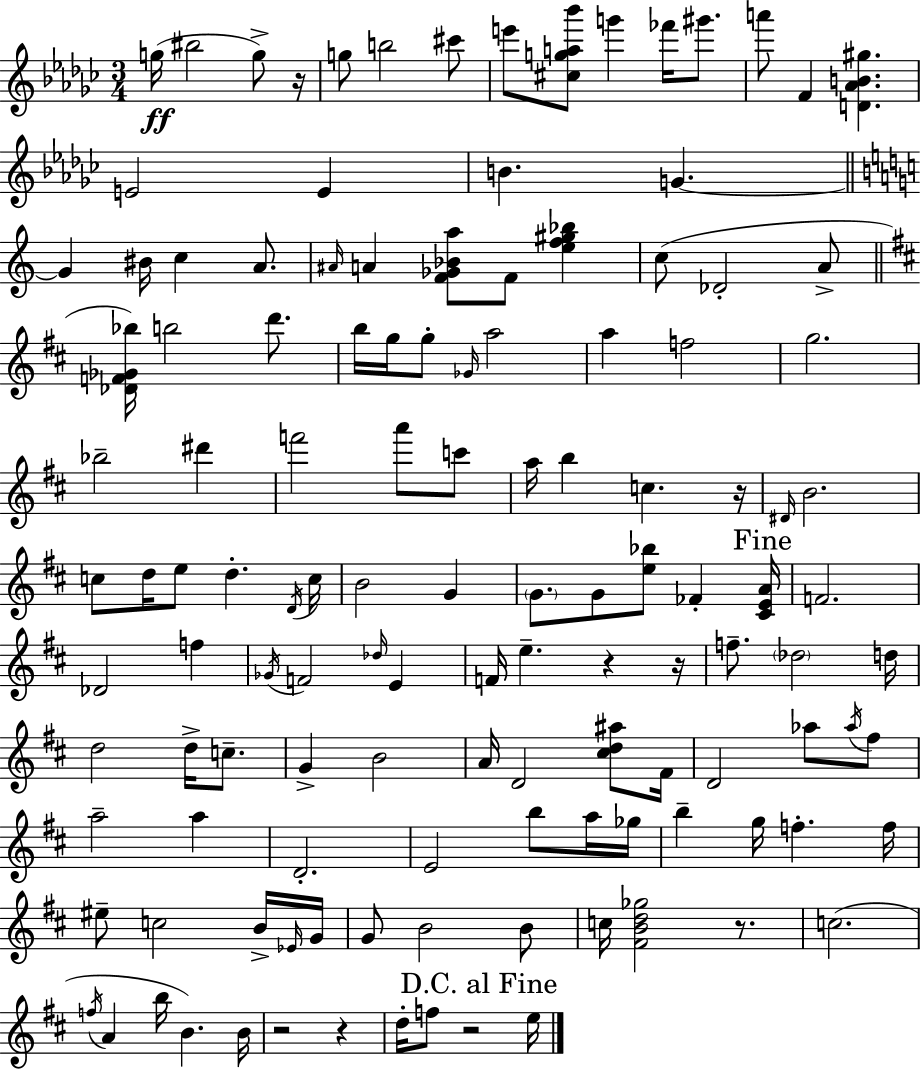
G5/s B#5/h G5/e R/s G5/e B5/h C#6/e E6/e [C#5,G5,A5,Bb6]/e G6/q Fb6/s G#6/e. A6/e F4/q [D4,Ab4,B4,G#5]/q. E4/h E4/q B4/q. G4/q. G4/q B#4/s C5/q A4/e. {A#4/s} A4/q [F4,Gb4,Bb4,A5]/e F4/e [E5,F5,G#5,Bb5]/q C5/e Db4/h A4/e [Db4,F4,Gb4,Bb5]/s B5/h D6/e. B5/s G5/s G5/e {Gb4/s} A5/h A5/q F5/h G5/h. Bb5/h D#6/q F6/h A6/e C6/e A5/s B5/q C5/q. R/s {D#4/s} B4/h. C5/e D5/s E5/e D5/q. {D4/s} C5/s B4/h G4/q G4/e. G4/e [E5,Bb5]/e Fb4/q [C#4,E4,A4]/s F4/h. Db4/h F5/q {Gb4/s} F4/h {Db5/s} E4/q F4/s E5/q. R/q R/s F5/e. Db5/h D5/s D5/h D5/s C5/e. G4/q B4/h A4/s D4/h [C#5,D5,A#5]/e F#4/s D4/h Ab5/e {Ab5/s} F#5/e A5/h A5/q D4/h. E4/h B5/e A5/s Gb5/s B5/q G5/s F5/q. F5/s E#5/e C5/h B4/s {Eb4/s} G4/s G4/e B4/h B4/e C5/s [F#4,B4,D5,Gb5]/h R/e. C5/h. {F5/s} A4/q B5/s B4/q. B4/s R/h R/q D5/s F5/e R/h E5/s